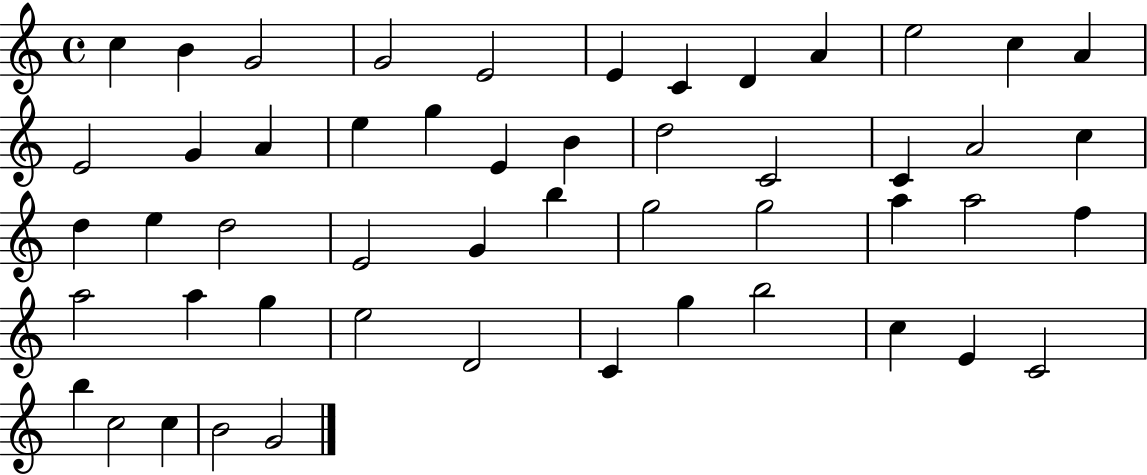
C5/q B4/q G4/h G4/h E4/h E4/q C4/q D4/q A4/q E5/h C5/q A4/q E4/h G4/q A4/q E5/q G5/q E4/q B4/q D5/h C4/h C4/q A4/h C5/q D5/q E5/q D5/h E4/h G4/q B5/q G5/h G5/h A5/q A5/h F5/q A5/h A5/q G5/q E5/h D4/h C4/q G5/q B5/h C5/q E4/q C4/h B5/q C5/h C5/q B4/h G4/h